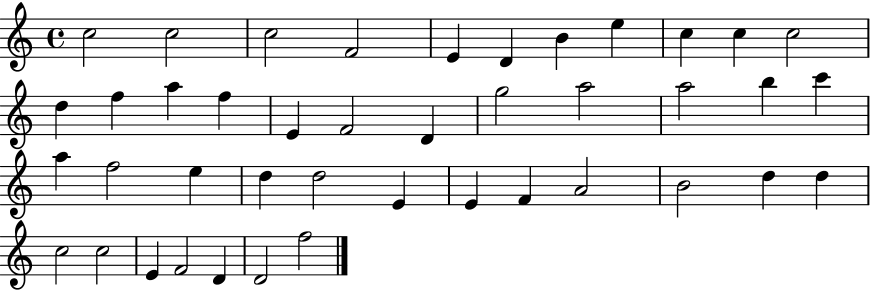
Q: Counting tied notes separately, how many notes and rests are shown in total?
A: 42